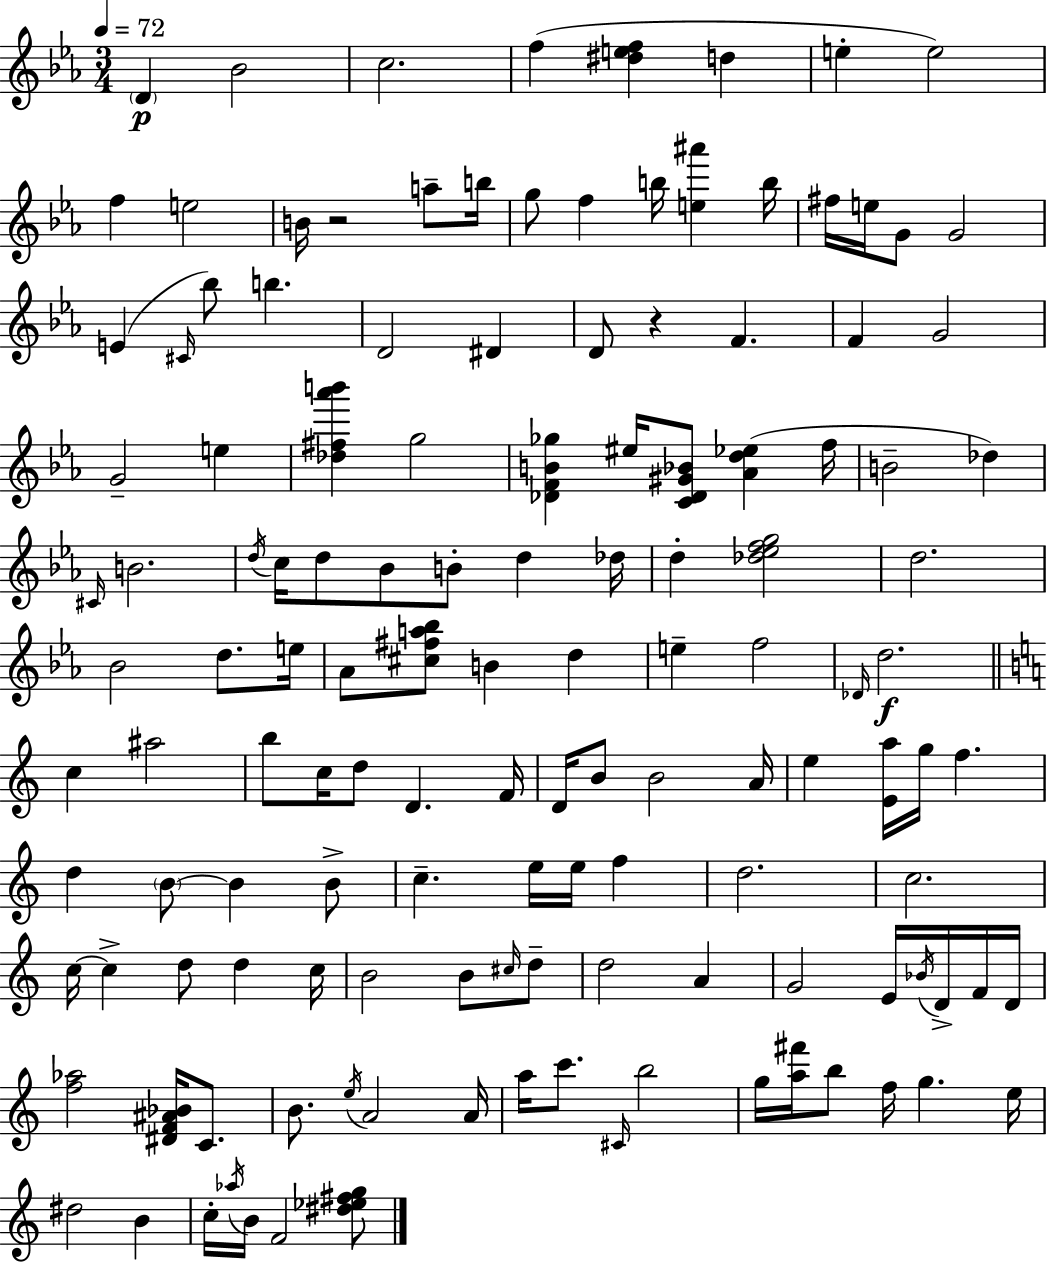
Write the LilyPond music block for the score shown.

{
  \clef treble
  \numericTimeSignature
  \time 3/4
  \key c \minor
  \tempo 4 = 72
  \parenthesize d'4\p bes'2 | c''2. | f''4( <dis'' e'' f''>4 d''4 | e''4-. e''2) | \break f''4 e''2 | b'16 r2 a''8-- b''16 | g''8 f''4 b''16 <e'' ais'''>4 b''16 | fis''16 e''16 g'8 g'2 | \break e'4( \grace { cis'16 } bes''8) b''4. | d'2 dis'4 | d'8 r4 f'4. | f'4 g'2 | \break g'2-- e''4 | <des'' fis'' aes''' b'''>4 g''2 | <des' f' b' ges''>4 eis''16 <c' des' gis' bes'>8 <aes' d'' ees''>4( f''16 | b'2-- des''4) | \break \grace { cis'16 } b'2. | \acciaccatura { d''16 } c''16 d''8 bes'8 b'8-. d''4 des''16 | d''4-. <des'' ees'' f'' g''>2 | d''2. | \break bes'2 d''8. e''16 | aes'8 <cis'' fis'' a'' bes''>8 b'4 d''4 | e''4-- f''2 | \grace { des'16 } d''2.\f | \break \bar "||" \break \key a \minor c''4 ais''2 | b''8 c''16 d''8 d'4. f'16 | d'16 b'8 b'2 a'16 | e''4 <e' a''>16 g''16 f''4. | \break d''4 \parenthesize b'8~ b'4 b'8-> | c''4.-- e''16 e''16 f''4 | d''2. | c''2. | \break c''16~ c''4-> d''8 d''4 c''16 | b'2 b'8 \grace { cis''16 } d''8-- | d''2 a'4 | g'2 e'16 \acciaccatura { bes'16 } d'16-> f'16 d'16 | \break <f'' aes''>2 <dis' f' ais' bes'>16 c'8. | b'8. \acciaccatura { e''16 } a'2 a'16 | a''16 c'''8. \grace { cis'16 } b''2 | g''16 <a'' fis'''>16 b''8 f''16 g''4. e''16 | \break dis''2 b'4 | c''16-. \acciaccatura { aes''16 } b'16 f'2 <dis'' ees'' fis'' g''>8 | \bar "|."
}